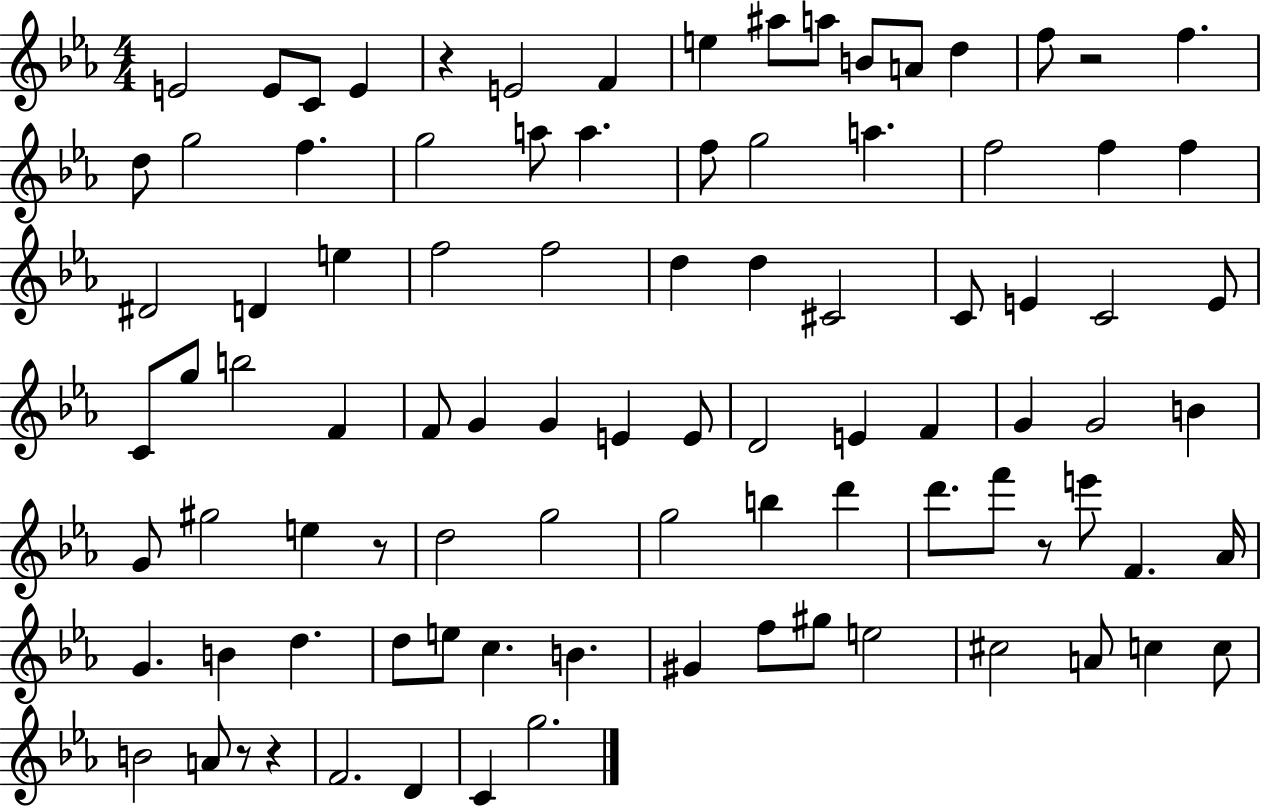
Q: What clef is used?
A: treble